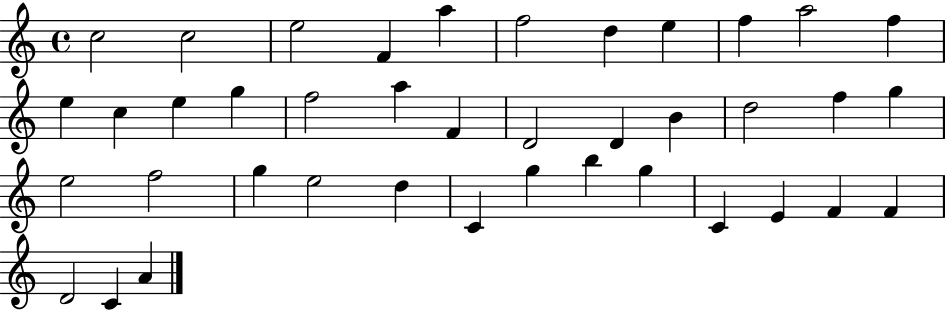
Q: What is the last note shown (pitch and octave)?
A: A4